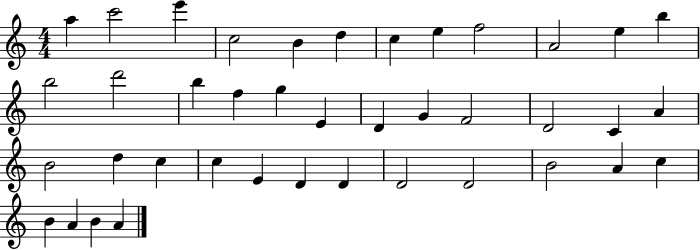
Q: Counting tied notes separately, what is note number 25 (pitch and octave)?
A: B4